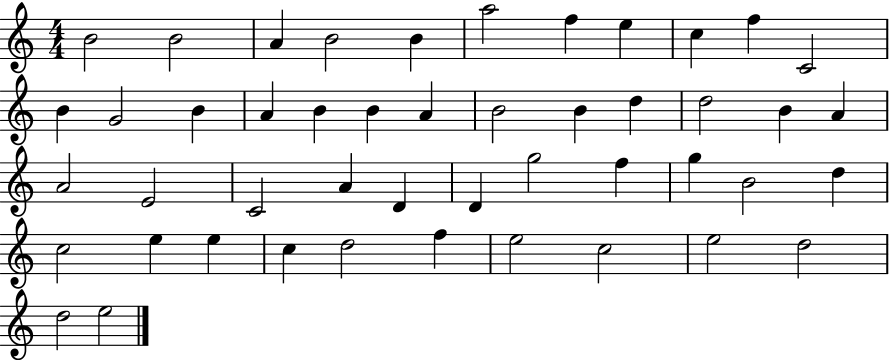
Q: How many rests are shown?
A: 0